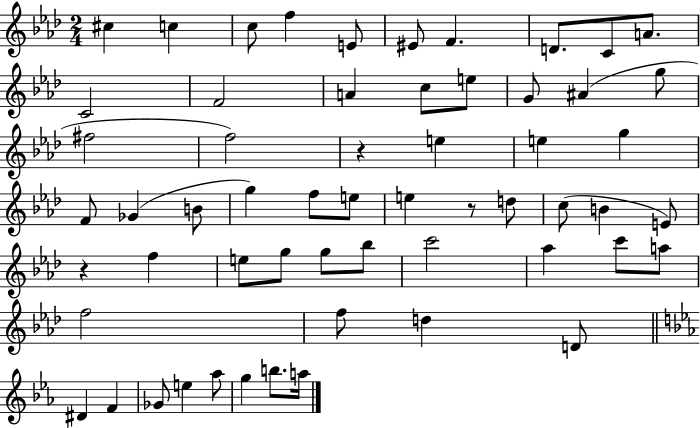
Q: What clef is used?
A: treble